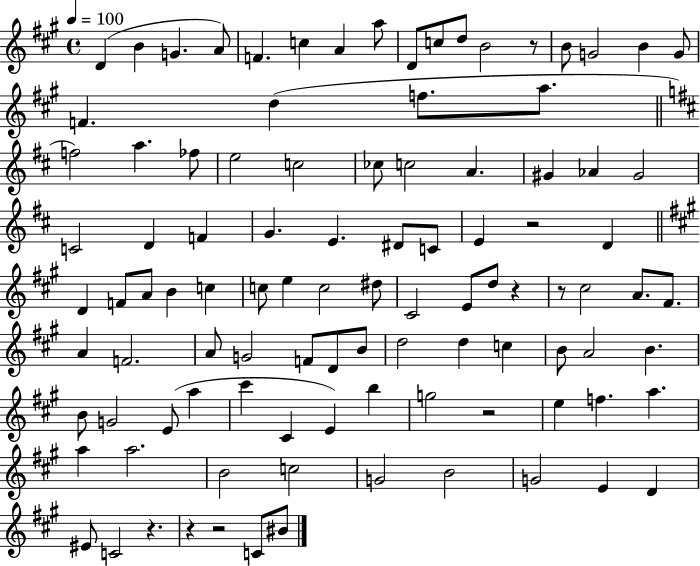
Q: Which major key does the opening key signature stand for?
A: A major